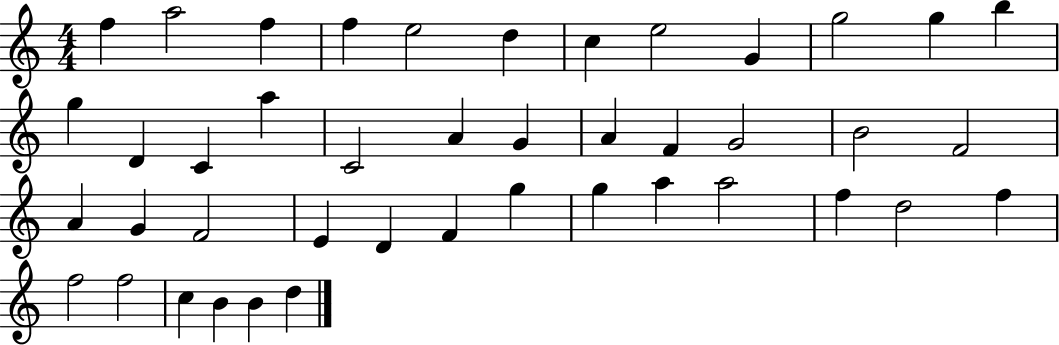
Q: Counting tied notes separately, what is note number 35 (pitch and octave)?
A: F5